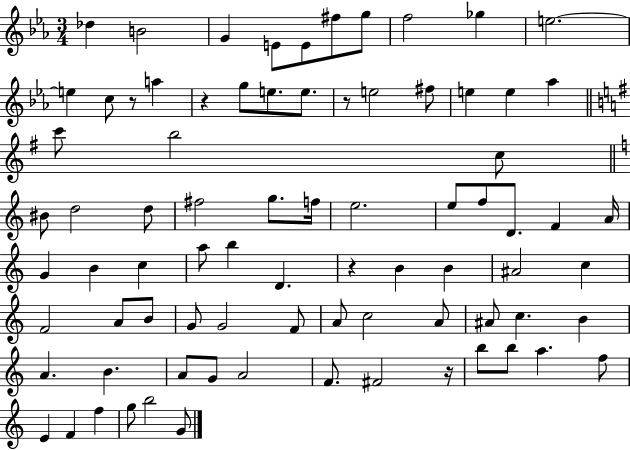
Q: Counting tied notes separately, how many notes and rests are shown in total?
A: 80